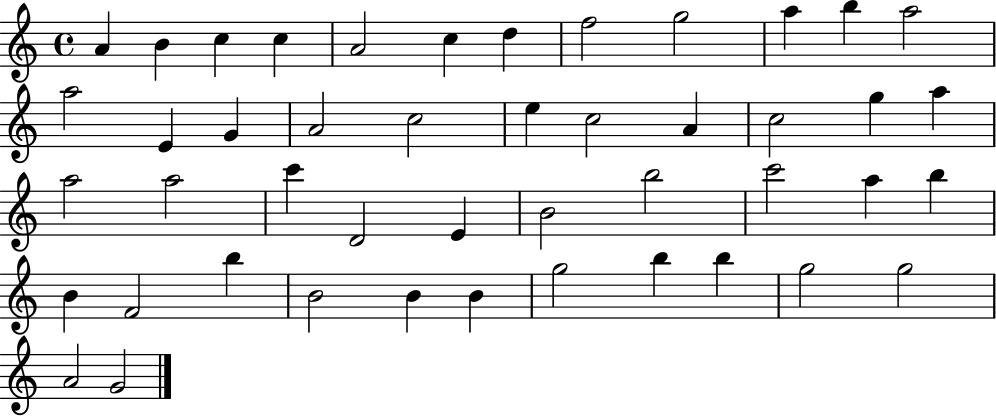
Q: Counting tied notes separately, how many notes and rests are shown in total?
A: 46